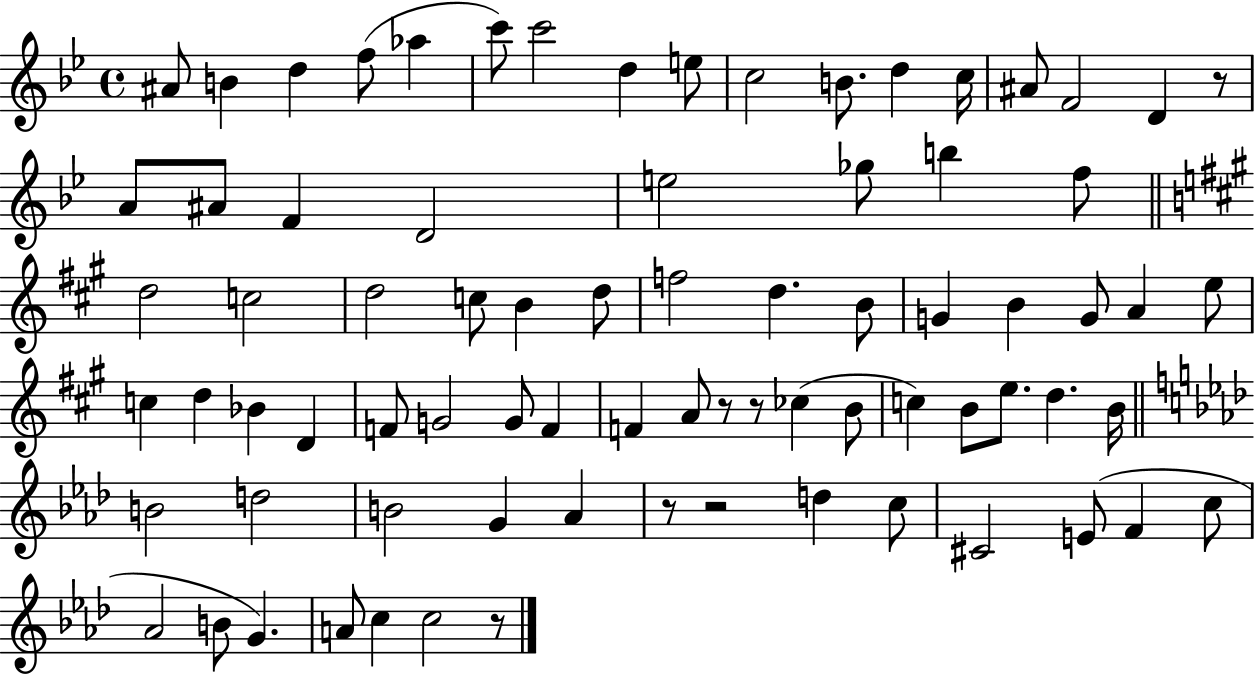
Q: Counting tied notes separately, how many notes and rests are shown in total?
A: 78